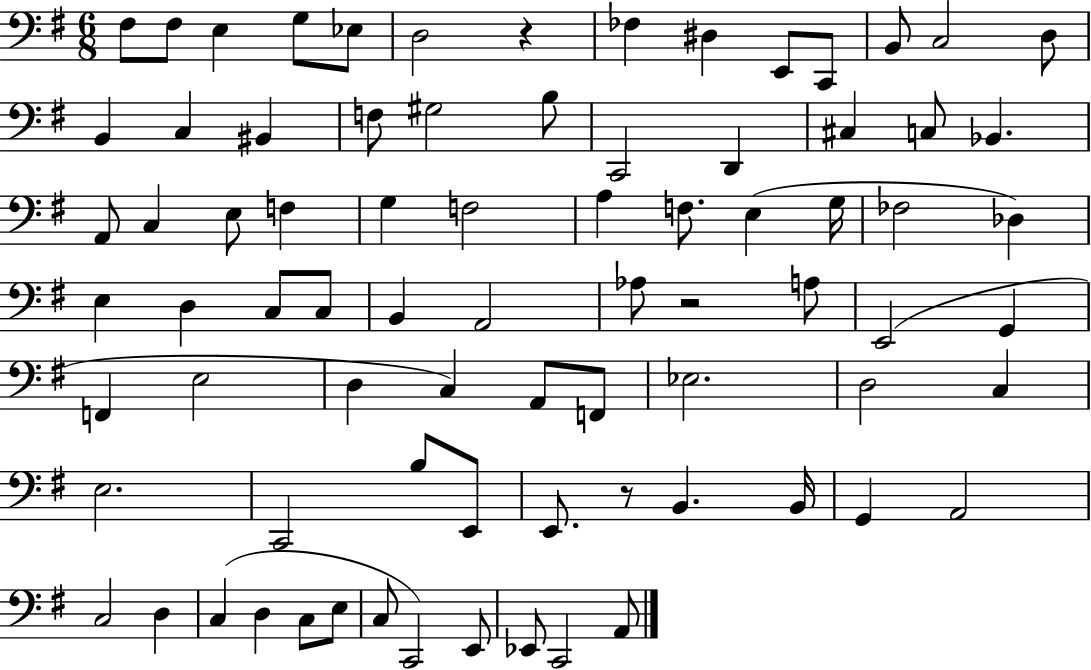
{
  \clef bass
  \numericTimeSignature
  \time 6/8
  \key g \major
  fis8 fis8 e4 g8 ees8 | d2 r4 | fes4 dis4 e,8 c,8 | b,8 c2 d8 | \break b,4 c4 bis,4 | f8 gis2 b8 | c,2 d,4 | cis4 c8 bes,4. | \break a,8 c4 e8 f4 | g4 f2 | a4 f8. e4( g16 | fes2 des4) | \break e4 d4 c8 c8 | b,4 a,2 | aes8 r2 a8 | e,2( g,4 | \break f,4 e2 | d4 c4) a,8 f,8 | ees2. | d2 c4 | \break e2. | c,2 b8 e,8 | e,8. r8 b,4. b,16 | g,4 a,2 | \break c2 d4 | c4( d4 c8 e8 | c8 c,2) e,8 | ees,8 c,2 a,8 | \break \bar "|."
}